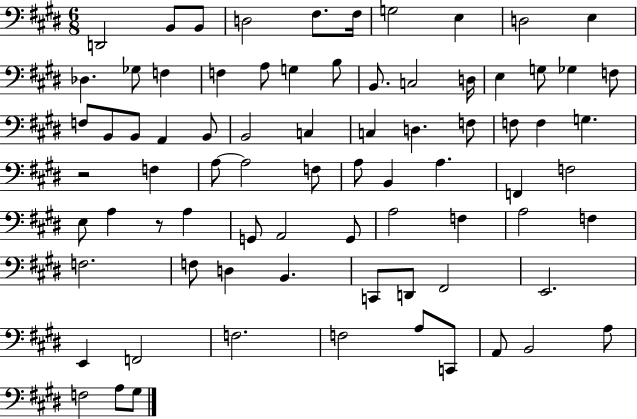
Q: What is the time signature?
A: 6/8